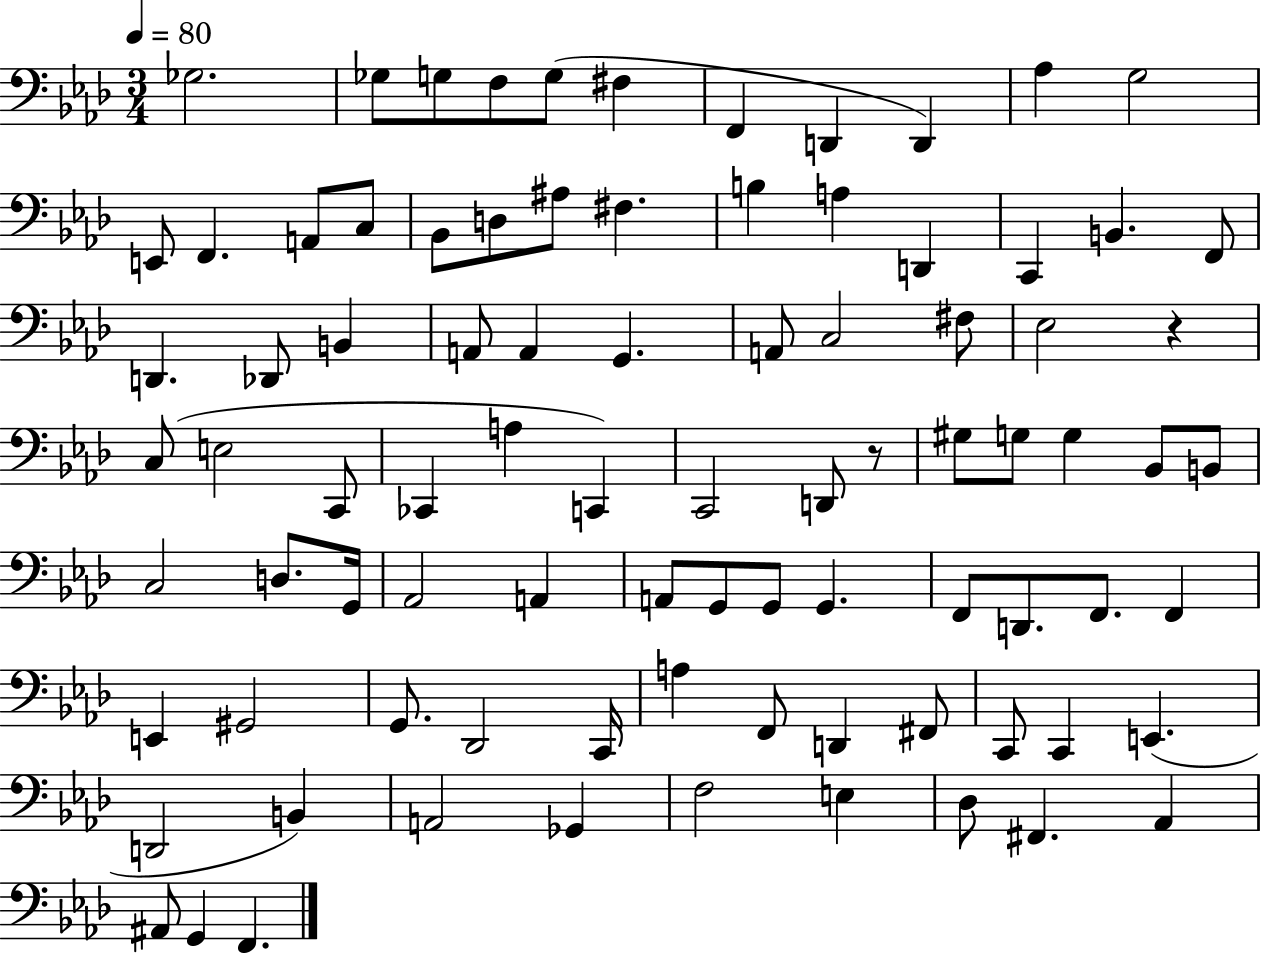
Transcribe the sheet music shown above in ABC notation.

X:1
T:
M:3/4
L:1/8
Q:1/4=80
K:Ab clef=bass
_G,6 | _G, =G, F, (=G, ^F,2 | F,,2 =D,,2 =D,,2) | A,2 G,4 |
=E,, F,,3 =A,, C, | B,, =D, ^A, ^F,3 | =B,2 =A,2 =D,,2 | C,,2 =B,,3 F,, |
=D,,3 _D,, =B,,2 | =A,, =A,,2 G,,3 | =A,, C,4 ^F, | E,4 z2 |
(C, =E,4 C,, | _C,,2 =A,2 =C,,2) | C,,4 =D,, z | ^G, =G, =G,2 B,, =B,, |
C,4 =D,3/2 G,,/2 | A,,4 =A,,2 | =A,, G,, G,, G,,3 | F,, =D,,3/2 F,,3/2 F,,2 |
=E,,2 ^G,,4 | G,,3/2 D,,4 C,,/2 | =A,2 F,, =D,,2 ^F,, | C,, C,,2 (=E,,3 |
=D,,4 =B,,2) | =A,,4 _G,,2 | F,4 =E,2 | D, ^F,,3 A,,2 |
^A,, G,,2 F,,3 |]